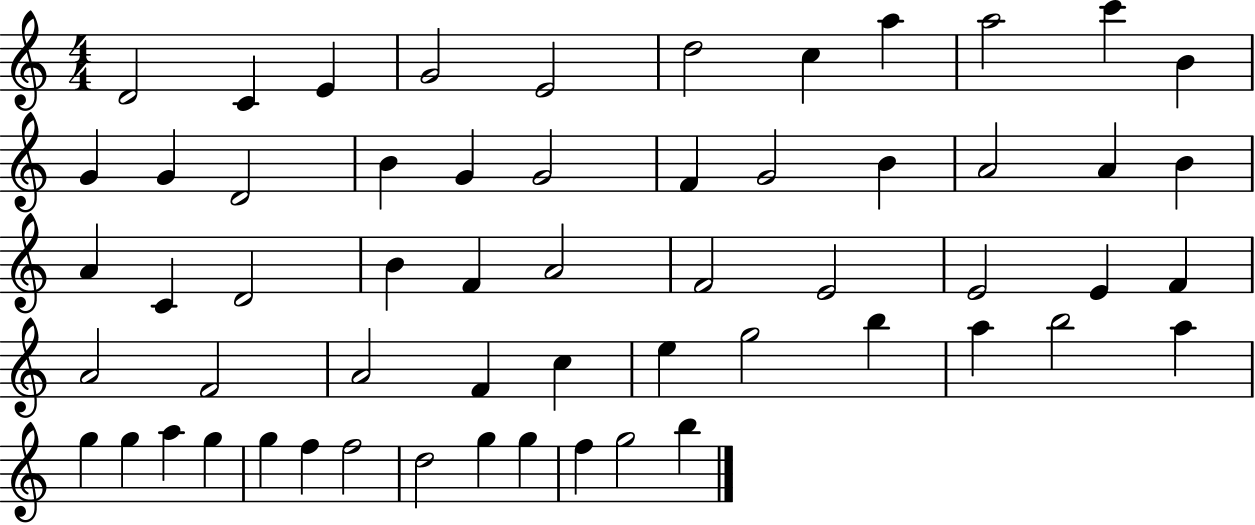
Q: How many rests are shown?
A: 0